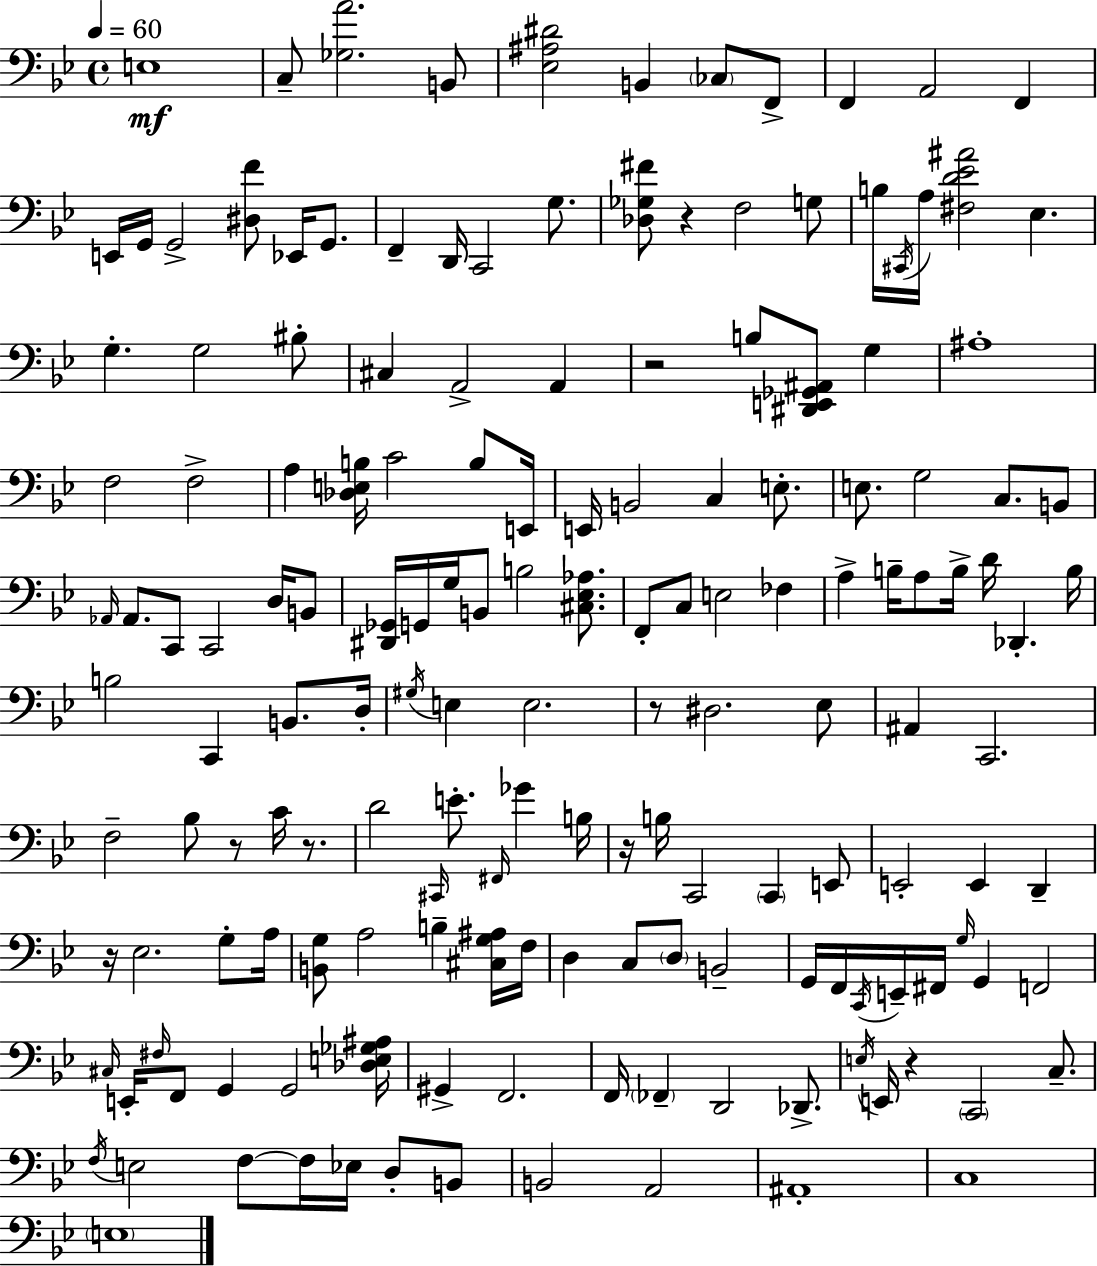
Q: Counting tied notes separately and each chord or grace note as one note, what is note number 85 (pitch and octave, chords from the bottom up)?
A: D#3